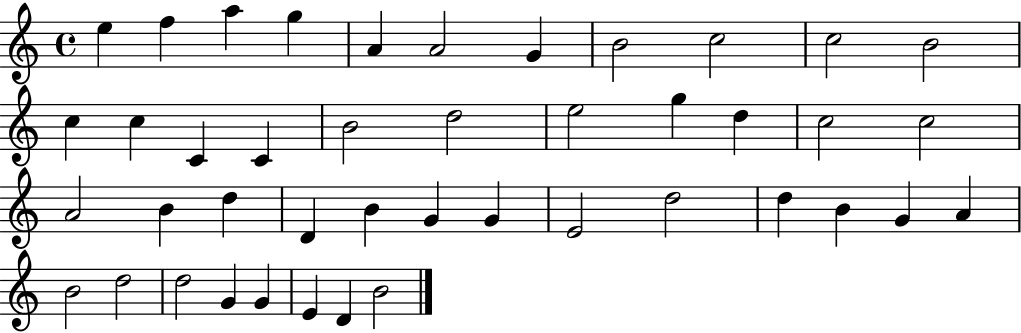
E5/q F5/q A5/q G5/q A4/q A4/h G4/q B4/h C5/h C5/h B4/h C5/q C5/q C4/q C4/q B4/h D5/h E5/h G5/q D5/q C5/h C5/h A4/h B4/q D5/q D4/q B4/q G4/q G4/q E4/h D5/h D5/q B4/q G4/q A4/q B4/h D5/h D5/h G4/q G4/q E4/q D4/q B4/h